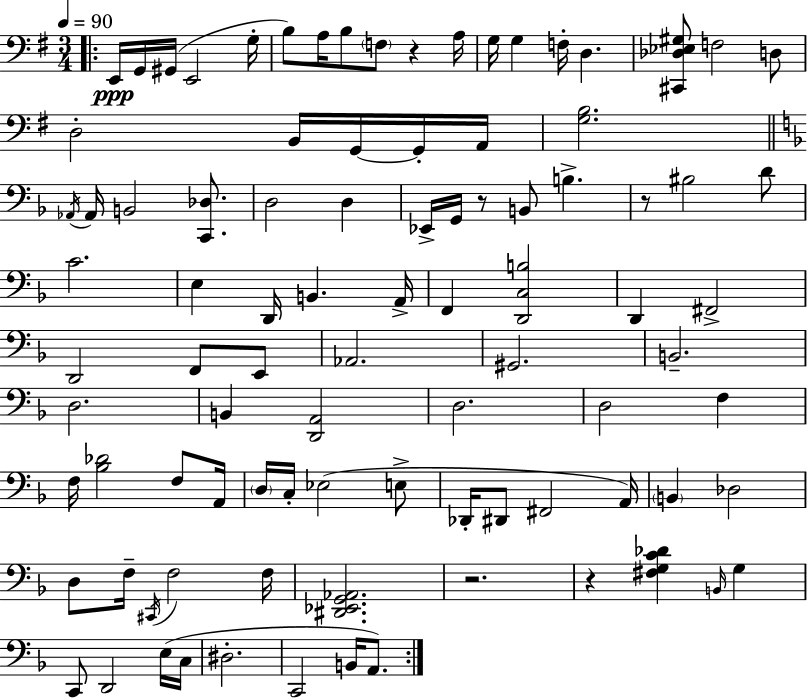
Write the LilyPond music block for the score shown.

{
  \clef bass
  \numericTimeSignature
  \time 3/4
  \key g \major
  \tempo 4 = 90
  \repeat volta 2 { \bar ".|:" e,16\ppp g,16 gis,16( e,2 g16-. | b8) a16 b8 \parenthesize f8 r4 a16 | g16 g4 f16-. d4. | <cis, des ees gis>8 f2 d8 | \break d2-. b,16 g,16~ g,16-. a,16 | <g b>2. | \bar "||" \break \key d \minor \acciaccatura { aes,16 } aes,16 b,2 <c, des>8. | d2 d4 | ees,16-> g,16 r8 b,8 b4.-> | r8 bis2 d'8 | \break c'2. | e4 d,16 b,4. a,16-> | f,4 <d, c b>2 | d,4 fis,2-> | \break d,2 f,8 e,8 | aes,2. | gis,2. | b,2.-- | \break d2. | b,4 <d, a,>2 | d2. | d2 f4 | \break f16 <bes des'>2 f8 a,16 | \parenthesize d16 c16-. ees2( e8-> | des,16-. dis,8 fis,2 a,16) | \parenthesize b,4 des2 | \break d8 f16-- \acciaccatura { cis,16 } f2 f16 | <dis, ees, g, aes,>2. | r2. | r4 <fis g c' des'>4 \grace { b,16 } g4 | \break c,8 d,2 e16( c16 | dis2.-. | c,2 b,16 a,8.) | }
}